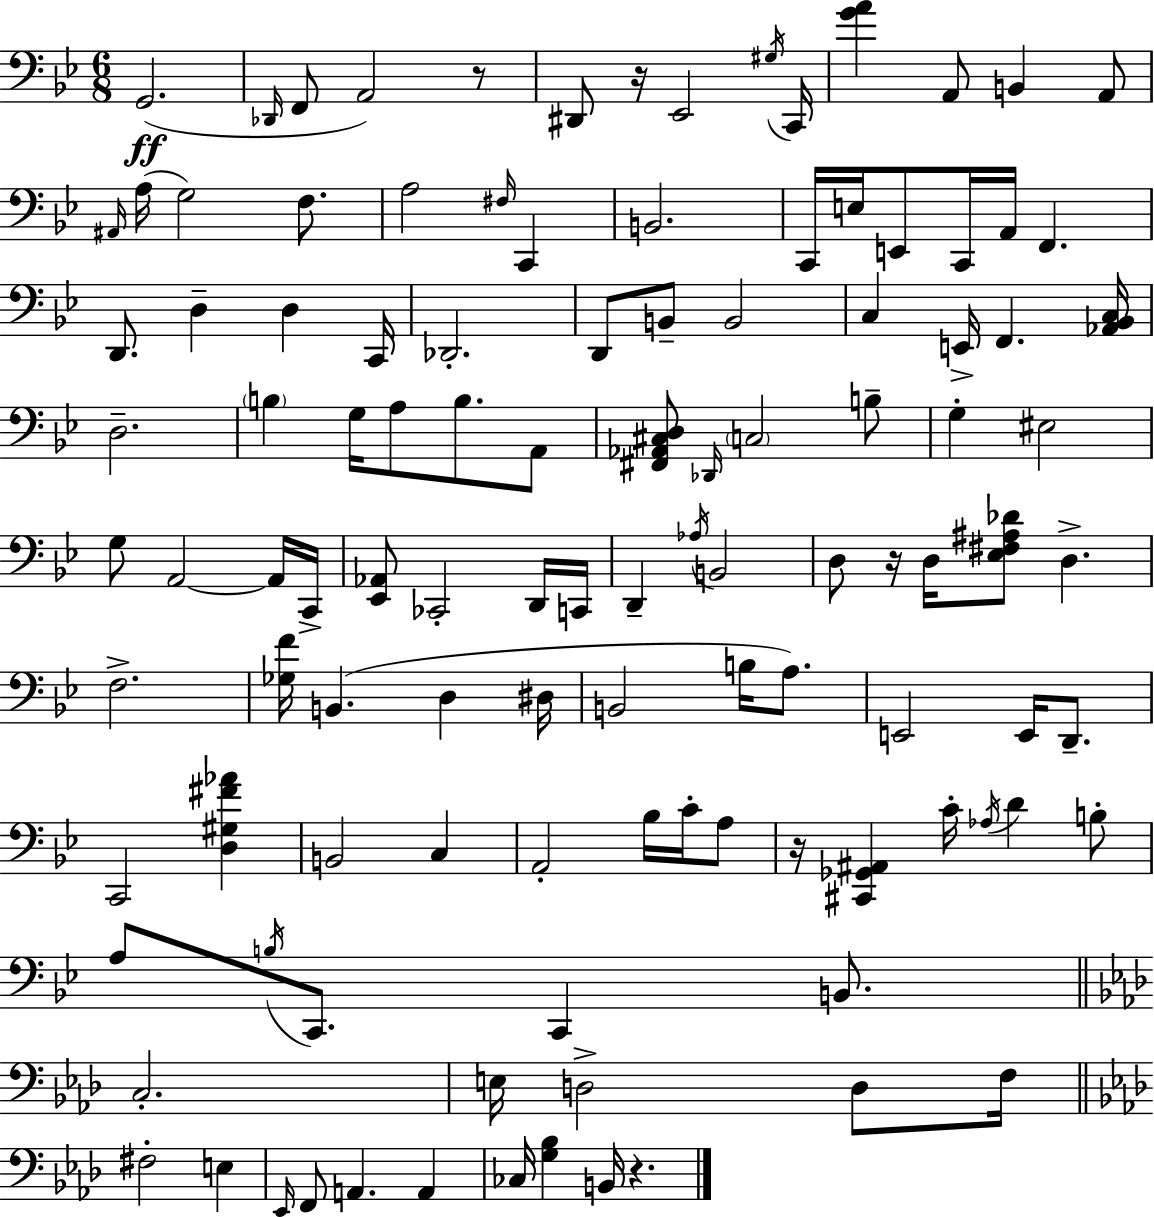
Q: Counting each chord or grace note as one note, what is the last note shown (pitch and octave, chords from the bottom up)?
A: B2